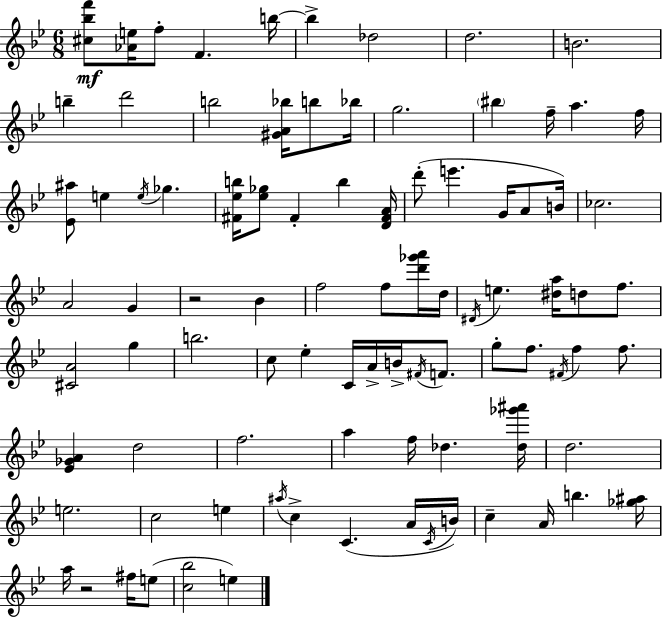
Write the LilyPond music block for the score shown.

{
  \clef treble
  \numericTimeSignature
  \time 6/8
  \key g \minor
  <cis'' bes'' f'''>8\mf <aes' e''>16 f''8-. f'4. b''16~ | b''4-> des''2 | d''2. | b'2. | \break b''4-- d'''2 | b''2 <gis' a' bes''>16 b''8 bes''16 | g''2. | \parenthesize bis''4 f''16-- a''4. f''16 | \break <ees' ais''>8 e''4 \acciaccatura { e''16 } ges''4. | <fis' ees'' b''>16 <ees'' ges''>8 fis'4-. b''4 <d' fis' a'>16 | d'''8-.( e'''4. g'16 a'8 b'16) | ces''2. | \break a'2 g'4 | r2 bes'4 | f''2 f''8 <d''' ges''' a'''>16 d''16 | \acciaccatura { dis'16 } e''4. <dis'' a''>16 d''8 f''8. | \break <cis' a'>2 g''4 | b''2. | c''8 ees''4-. c'16 a'16-> b'16-> \acciaccatura { fis'16 } f'8. | g''8-. f''8. \acciaccatura { fis'16 } f''4 f''8. | \break <ees' ges' a'>4 d''2 | f''2. | a''4 f''16 des''4. <des'' ges''' ais'''>16 | d''2. | \break e''2. | c''2 e''4 | \acciaccatura { ais''16 } c''4-> c'4.( a'16 \acciaccatura { c'16 }) b'16 | c''4-- a'16 b''4. <ges'' ais''>16 | \break a''16 r2 fis''16 e''8( | <c'' bes''>2 e''4) | \bar "|."
}